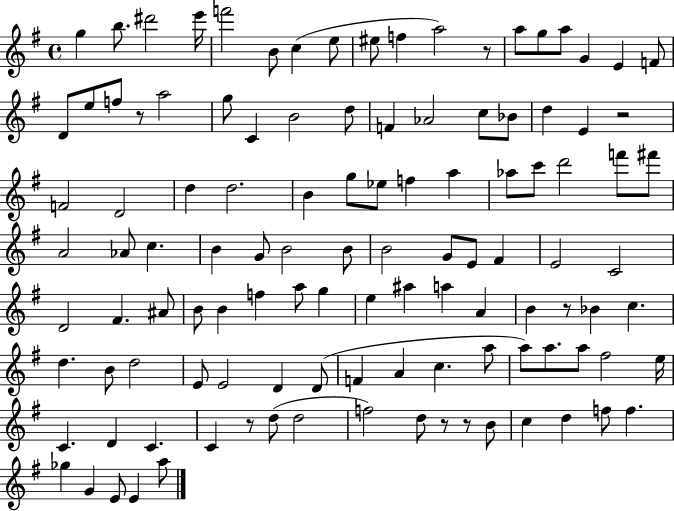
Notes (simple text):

G5/q B5/e. D#6/h E6/s F6/h B4/e C5/q E5/e E#5/e F5/q A5/h R/e A5/e G5/e A5/e G4/q E4/q F4/e D4/e E5/e F5/e R/e A5/h G5/e C4/q B4/h D5/e F4/q Ab4/h C5/e Bb4/e D5/q E4/q R/h F4/h D4/h D5/q D5/h. B4/q G5/e Eb5/e F5/q A5/q Ab5/e C6/e D6/h F6/e F#6/e A4/h Ab4/e C5/q. B4/q G4/e B4/h B4/e B4/h G4/e E4/e F#4/q E4/h C4/h D4/h F#4/q. A#4/e B4/e B4/q F5/q A5/e G5/q E5/q A#5/q A5/q A4/q B4/q R/e Bb4/q C5/q. D5/q. B4/e D5/h E4/e E4/h D4/q D4/e F4/q A4/q C5/q. A5/e A5/e A5/e. A5/e F#5/h E5/s C4/q. D4/q C4/q. C4/q R/e D5/e D5/h F5/h D5/e R/e R/e B4/e C5/q D5/q F5/e F5/q. Gb5/q G4/q E4/e E4/q A5/e